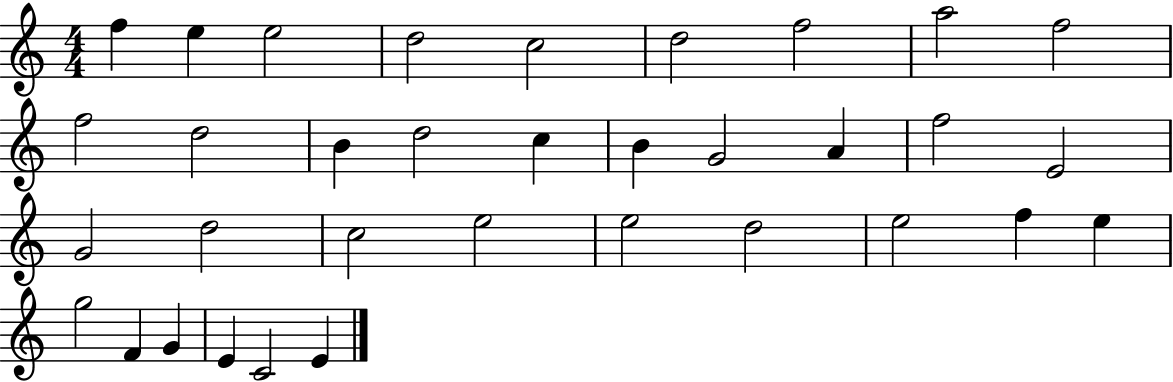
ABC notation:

X:1
T:
M:4/4
L:1/8
K:C
f2 e2 e4 | d4 c4 | d4 f4 | a4 f4 |
f4 d4 | B2 d4 c2 | B2 G4 A2 | f4 E4 |
G4 d4 | c4 e4 | e4 d4 | e4 f2 e2 |
g4 F2 G2 | E2 C4 E2 |]